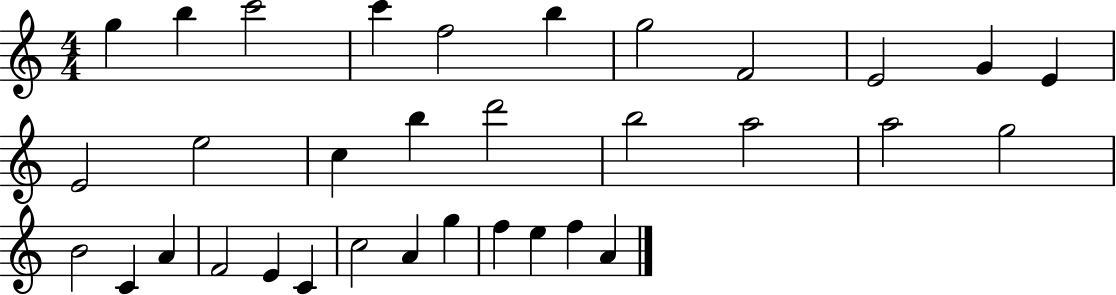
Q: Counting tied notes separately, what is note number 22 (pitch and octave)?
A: C4